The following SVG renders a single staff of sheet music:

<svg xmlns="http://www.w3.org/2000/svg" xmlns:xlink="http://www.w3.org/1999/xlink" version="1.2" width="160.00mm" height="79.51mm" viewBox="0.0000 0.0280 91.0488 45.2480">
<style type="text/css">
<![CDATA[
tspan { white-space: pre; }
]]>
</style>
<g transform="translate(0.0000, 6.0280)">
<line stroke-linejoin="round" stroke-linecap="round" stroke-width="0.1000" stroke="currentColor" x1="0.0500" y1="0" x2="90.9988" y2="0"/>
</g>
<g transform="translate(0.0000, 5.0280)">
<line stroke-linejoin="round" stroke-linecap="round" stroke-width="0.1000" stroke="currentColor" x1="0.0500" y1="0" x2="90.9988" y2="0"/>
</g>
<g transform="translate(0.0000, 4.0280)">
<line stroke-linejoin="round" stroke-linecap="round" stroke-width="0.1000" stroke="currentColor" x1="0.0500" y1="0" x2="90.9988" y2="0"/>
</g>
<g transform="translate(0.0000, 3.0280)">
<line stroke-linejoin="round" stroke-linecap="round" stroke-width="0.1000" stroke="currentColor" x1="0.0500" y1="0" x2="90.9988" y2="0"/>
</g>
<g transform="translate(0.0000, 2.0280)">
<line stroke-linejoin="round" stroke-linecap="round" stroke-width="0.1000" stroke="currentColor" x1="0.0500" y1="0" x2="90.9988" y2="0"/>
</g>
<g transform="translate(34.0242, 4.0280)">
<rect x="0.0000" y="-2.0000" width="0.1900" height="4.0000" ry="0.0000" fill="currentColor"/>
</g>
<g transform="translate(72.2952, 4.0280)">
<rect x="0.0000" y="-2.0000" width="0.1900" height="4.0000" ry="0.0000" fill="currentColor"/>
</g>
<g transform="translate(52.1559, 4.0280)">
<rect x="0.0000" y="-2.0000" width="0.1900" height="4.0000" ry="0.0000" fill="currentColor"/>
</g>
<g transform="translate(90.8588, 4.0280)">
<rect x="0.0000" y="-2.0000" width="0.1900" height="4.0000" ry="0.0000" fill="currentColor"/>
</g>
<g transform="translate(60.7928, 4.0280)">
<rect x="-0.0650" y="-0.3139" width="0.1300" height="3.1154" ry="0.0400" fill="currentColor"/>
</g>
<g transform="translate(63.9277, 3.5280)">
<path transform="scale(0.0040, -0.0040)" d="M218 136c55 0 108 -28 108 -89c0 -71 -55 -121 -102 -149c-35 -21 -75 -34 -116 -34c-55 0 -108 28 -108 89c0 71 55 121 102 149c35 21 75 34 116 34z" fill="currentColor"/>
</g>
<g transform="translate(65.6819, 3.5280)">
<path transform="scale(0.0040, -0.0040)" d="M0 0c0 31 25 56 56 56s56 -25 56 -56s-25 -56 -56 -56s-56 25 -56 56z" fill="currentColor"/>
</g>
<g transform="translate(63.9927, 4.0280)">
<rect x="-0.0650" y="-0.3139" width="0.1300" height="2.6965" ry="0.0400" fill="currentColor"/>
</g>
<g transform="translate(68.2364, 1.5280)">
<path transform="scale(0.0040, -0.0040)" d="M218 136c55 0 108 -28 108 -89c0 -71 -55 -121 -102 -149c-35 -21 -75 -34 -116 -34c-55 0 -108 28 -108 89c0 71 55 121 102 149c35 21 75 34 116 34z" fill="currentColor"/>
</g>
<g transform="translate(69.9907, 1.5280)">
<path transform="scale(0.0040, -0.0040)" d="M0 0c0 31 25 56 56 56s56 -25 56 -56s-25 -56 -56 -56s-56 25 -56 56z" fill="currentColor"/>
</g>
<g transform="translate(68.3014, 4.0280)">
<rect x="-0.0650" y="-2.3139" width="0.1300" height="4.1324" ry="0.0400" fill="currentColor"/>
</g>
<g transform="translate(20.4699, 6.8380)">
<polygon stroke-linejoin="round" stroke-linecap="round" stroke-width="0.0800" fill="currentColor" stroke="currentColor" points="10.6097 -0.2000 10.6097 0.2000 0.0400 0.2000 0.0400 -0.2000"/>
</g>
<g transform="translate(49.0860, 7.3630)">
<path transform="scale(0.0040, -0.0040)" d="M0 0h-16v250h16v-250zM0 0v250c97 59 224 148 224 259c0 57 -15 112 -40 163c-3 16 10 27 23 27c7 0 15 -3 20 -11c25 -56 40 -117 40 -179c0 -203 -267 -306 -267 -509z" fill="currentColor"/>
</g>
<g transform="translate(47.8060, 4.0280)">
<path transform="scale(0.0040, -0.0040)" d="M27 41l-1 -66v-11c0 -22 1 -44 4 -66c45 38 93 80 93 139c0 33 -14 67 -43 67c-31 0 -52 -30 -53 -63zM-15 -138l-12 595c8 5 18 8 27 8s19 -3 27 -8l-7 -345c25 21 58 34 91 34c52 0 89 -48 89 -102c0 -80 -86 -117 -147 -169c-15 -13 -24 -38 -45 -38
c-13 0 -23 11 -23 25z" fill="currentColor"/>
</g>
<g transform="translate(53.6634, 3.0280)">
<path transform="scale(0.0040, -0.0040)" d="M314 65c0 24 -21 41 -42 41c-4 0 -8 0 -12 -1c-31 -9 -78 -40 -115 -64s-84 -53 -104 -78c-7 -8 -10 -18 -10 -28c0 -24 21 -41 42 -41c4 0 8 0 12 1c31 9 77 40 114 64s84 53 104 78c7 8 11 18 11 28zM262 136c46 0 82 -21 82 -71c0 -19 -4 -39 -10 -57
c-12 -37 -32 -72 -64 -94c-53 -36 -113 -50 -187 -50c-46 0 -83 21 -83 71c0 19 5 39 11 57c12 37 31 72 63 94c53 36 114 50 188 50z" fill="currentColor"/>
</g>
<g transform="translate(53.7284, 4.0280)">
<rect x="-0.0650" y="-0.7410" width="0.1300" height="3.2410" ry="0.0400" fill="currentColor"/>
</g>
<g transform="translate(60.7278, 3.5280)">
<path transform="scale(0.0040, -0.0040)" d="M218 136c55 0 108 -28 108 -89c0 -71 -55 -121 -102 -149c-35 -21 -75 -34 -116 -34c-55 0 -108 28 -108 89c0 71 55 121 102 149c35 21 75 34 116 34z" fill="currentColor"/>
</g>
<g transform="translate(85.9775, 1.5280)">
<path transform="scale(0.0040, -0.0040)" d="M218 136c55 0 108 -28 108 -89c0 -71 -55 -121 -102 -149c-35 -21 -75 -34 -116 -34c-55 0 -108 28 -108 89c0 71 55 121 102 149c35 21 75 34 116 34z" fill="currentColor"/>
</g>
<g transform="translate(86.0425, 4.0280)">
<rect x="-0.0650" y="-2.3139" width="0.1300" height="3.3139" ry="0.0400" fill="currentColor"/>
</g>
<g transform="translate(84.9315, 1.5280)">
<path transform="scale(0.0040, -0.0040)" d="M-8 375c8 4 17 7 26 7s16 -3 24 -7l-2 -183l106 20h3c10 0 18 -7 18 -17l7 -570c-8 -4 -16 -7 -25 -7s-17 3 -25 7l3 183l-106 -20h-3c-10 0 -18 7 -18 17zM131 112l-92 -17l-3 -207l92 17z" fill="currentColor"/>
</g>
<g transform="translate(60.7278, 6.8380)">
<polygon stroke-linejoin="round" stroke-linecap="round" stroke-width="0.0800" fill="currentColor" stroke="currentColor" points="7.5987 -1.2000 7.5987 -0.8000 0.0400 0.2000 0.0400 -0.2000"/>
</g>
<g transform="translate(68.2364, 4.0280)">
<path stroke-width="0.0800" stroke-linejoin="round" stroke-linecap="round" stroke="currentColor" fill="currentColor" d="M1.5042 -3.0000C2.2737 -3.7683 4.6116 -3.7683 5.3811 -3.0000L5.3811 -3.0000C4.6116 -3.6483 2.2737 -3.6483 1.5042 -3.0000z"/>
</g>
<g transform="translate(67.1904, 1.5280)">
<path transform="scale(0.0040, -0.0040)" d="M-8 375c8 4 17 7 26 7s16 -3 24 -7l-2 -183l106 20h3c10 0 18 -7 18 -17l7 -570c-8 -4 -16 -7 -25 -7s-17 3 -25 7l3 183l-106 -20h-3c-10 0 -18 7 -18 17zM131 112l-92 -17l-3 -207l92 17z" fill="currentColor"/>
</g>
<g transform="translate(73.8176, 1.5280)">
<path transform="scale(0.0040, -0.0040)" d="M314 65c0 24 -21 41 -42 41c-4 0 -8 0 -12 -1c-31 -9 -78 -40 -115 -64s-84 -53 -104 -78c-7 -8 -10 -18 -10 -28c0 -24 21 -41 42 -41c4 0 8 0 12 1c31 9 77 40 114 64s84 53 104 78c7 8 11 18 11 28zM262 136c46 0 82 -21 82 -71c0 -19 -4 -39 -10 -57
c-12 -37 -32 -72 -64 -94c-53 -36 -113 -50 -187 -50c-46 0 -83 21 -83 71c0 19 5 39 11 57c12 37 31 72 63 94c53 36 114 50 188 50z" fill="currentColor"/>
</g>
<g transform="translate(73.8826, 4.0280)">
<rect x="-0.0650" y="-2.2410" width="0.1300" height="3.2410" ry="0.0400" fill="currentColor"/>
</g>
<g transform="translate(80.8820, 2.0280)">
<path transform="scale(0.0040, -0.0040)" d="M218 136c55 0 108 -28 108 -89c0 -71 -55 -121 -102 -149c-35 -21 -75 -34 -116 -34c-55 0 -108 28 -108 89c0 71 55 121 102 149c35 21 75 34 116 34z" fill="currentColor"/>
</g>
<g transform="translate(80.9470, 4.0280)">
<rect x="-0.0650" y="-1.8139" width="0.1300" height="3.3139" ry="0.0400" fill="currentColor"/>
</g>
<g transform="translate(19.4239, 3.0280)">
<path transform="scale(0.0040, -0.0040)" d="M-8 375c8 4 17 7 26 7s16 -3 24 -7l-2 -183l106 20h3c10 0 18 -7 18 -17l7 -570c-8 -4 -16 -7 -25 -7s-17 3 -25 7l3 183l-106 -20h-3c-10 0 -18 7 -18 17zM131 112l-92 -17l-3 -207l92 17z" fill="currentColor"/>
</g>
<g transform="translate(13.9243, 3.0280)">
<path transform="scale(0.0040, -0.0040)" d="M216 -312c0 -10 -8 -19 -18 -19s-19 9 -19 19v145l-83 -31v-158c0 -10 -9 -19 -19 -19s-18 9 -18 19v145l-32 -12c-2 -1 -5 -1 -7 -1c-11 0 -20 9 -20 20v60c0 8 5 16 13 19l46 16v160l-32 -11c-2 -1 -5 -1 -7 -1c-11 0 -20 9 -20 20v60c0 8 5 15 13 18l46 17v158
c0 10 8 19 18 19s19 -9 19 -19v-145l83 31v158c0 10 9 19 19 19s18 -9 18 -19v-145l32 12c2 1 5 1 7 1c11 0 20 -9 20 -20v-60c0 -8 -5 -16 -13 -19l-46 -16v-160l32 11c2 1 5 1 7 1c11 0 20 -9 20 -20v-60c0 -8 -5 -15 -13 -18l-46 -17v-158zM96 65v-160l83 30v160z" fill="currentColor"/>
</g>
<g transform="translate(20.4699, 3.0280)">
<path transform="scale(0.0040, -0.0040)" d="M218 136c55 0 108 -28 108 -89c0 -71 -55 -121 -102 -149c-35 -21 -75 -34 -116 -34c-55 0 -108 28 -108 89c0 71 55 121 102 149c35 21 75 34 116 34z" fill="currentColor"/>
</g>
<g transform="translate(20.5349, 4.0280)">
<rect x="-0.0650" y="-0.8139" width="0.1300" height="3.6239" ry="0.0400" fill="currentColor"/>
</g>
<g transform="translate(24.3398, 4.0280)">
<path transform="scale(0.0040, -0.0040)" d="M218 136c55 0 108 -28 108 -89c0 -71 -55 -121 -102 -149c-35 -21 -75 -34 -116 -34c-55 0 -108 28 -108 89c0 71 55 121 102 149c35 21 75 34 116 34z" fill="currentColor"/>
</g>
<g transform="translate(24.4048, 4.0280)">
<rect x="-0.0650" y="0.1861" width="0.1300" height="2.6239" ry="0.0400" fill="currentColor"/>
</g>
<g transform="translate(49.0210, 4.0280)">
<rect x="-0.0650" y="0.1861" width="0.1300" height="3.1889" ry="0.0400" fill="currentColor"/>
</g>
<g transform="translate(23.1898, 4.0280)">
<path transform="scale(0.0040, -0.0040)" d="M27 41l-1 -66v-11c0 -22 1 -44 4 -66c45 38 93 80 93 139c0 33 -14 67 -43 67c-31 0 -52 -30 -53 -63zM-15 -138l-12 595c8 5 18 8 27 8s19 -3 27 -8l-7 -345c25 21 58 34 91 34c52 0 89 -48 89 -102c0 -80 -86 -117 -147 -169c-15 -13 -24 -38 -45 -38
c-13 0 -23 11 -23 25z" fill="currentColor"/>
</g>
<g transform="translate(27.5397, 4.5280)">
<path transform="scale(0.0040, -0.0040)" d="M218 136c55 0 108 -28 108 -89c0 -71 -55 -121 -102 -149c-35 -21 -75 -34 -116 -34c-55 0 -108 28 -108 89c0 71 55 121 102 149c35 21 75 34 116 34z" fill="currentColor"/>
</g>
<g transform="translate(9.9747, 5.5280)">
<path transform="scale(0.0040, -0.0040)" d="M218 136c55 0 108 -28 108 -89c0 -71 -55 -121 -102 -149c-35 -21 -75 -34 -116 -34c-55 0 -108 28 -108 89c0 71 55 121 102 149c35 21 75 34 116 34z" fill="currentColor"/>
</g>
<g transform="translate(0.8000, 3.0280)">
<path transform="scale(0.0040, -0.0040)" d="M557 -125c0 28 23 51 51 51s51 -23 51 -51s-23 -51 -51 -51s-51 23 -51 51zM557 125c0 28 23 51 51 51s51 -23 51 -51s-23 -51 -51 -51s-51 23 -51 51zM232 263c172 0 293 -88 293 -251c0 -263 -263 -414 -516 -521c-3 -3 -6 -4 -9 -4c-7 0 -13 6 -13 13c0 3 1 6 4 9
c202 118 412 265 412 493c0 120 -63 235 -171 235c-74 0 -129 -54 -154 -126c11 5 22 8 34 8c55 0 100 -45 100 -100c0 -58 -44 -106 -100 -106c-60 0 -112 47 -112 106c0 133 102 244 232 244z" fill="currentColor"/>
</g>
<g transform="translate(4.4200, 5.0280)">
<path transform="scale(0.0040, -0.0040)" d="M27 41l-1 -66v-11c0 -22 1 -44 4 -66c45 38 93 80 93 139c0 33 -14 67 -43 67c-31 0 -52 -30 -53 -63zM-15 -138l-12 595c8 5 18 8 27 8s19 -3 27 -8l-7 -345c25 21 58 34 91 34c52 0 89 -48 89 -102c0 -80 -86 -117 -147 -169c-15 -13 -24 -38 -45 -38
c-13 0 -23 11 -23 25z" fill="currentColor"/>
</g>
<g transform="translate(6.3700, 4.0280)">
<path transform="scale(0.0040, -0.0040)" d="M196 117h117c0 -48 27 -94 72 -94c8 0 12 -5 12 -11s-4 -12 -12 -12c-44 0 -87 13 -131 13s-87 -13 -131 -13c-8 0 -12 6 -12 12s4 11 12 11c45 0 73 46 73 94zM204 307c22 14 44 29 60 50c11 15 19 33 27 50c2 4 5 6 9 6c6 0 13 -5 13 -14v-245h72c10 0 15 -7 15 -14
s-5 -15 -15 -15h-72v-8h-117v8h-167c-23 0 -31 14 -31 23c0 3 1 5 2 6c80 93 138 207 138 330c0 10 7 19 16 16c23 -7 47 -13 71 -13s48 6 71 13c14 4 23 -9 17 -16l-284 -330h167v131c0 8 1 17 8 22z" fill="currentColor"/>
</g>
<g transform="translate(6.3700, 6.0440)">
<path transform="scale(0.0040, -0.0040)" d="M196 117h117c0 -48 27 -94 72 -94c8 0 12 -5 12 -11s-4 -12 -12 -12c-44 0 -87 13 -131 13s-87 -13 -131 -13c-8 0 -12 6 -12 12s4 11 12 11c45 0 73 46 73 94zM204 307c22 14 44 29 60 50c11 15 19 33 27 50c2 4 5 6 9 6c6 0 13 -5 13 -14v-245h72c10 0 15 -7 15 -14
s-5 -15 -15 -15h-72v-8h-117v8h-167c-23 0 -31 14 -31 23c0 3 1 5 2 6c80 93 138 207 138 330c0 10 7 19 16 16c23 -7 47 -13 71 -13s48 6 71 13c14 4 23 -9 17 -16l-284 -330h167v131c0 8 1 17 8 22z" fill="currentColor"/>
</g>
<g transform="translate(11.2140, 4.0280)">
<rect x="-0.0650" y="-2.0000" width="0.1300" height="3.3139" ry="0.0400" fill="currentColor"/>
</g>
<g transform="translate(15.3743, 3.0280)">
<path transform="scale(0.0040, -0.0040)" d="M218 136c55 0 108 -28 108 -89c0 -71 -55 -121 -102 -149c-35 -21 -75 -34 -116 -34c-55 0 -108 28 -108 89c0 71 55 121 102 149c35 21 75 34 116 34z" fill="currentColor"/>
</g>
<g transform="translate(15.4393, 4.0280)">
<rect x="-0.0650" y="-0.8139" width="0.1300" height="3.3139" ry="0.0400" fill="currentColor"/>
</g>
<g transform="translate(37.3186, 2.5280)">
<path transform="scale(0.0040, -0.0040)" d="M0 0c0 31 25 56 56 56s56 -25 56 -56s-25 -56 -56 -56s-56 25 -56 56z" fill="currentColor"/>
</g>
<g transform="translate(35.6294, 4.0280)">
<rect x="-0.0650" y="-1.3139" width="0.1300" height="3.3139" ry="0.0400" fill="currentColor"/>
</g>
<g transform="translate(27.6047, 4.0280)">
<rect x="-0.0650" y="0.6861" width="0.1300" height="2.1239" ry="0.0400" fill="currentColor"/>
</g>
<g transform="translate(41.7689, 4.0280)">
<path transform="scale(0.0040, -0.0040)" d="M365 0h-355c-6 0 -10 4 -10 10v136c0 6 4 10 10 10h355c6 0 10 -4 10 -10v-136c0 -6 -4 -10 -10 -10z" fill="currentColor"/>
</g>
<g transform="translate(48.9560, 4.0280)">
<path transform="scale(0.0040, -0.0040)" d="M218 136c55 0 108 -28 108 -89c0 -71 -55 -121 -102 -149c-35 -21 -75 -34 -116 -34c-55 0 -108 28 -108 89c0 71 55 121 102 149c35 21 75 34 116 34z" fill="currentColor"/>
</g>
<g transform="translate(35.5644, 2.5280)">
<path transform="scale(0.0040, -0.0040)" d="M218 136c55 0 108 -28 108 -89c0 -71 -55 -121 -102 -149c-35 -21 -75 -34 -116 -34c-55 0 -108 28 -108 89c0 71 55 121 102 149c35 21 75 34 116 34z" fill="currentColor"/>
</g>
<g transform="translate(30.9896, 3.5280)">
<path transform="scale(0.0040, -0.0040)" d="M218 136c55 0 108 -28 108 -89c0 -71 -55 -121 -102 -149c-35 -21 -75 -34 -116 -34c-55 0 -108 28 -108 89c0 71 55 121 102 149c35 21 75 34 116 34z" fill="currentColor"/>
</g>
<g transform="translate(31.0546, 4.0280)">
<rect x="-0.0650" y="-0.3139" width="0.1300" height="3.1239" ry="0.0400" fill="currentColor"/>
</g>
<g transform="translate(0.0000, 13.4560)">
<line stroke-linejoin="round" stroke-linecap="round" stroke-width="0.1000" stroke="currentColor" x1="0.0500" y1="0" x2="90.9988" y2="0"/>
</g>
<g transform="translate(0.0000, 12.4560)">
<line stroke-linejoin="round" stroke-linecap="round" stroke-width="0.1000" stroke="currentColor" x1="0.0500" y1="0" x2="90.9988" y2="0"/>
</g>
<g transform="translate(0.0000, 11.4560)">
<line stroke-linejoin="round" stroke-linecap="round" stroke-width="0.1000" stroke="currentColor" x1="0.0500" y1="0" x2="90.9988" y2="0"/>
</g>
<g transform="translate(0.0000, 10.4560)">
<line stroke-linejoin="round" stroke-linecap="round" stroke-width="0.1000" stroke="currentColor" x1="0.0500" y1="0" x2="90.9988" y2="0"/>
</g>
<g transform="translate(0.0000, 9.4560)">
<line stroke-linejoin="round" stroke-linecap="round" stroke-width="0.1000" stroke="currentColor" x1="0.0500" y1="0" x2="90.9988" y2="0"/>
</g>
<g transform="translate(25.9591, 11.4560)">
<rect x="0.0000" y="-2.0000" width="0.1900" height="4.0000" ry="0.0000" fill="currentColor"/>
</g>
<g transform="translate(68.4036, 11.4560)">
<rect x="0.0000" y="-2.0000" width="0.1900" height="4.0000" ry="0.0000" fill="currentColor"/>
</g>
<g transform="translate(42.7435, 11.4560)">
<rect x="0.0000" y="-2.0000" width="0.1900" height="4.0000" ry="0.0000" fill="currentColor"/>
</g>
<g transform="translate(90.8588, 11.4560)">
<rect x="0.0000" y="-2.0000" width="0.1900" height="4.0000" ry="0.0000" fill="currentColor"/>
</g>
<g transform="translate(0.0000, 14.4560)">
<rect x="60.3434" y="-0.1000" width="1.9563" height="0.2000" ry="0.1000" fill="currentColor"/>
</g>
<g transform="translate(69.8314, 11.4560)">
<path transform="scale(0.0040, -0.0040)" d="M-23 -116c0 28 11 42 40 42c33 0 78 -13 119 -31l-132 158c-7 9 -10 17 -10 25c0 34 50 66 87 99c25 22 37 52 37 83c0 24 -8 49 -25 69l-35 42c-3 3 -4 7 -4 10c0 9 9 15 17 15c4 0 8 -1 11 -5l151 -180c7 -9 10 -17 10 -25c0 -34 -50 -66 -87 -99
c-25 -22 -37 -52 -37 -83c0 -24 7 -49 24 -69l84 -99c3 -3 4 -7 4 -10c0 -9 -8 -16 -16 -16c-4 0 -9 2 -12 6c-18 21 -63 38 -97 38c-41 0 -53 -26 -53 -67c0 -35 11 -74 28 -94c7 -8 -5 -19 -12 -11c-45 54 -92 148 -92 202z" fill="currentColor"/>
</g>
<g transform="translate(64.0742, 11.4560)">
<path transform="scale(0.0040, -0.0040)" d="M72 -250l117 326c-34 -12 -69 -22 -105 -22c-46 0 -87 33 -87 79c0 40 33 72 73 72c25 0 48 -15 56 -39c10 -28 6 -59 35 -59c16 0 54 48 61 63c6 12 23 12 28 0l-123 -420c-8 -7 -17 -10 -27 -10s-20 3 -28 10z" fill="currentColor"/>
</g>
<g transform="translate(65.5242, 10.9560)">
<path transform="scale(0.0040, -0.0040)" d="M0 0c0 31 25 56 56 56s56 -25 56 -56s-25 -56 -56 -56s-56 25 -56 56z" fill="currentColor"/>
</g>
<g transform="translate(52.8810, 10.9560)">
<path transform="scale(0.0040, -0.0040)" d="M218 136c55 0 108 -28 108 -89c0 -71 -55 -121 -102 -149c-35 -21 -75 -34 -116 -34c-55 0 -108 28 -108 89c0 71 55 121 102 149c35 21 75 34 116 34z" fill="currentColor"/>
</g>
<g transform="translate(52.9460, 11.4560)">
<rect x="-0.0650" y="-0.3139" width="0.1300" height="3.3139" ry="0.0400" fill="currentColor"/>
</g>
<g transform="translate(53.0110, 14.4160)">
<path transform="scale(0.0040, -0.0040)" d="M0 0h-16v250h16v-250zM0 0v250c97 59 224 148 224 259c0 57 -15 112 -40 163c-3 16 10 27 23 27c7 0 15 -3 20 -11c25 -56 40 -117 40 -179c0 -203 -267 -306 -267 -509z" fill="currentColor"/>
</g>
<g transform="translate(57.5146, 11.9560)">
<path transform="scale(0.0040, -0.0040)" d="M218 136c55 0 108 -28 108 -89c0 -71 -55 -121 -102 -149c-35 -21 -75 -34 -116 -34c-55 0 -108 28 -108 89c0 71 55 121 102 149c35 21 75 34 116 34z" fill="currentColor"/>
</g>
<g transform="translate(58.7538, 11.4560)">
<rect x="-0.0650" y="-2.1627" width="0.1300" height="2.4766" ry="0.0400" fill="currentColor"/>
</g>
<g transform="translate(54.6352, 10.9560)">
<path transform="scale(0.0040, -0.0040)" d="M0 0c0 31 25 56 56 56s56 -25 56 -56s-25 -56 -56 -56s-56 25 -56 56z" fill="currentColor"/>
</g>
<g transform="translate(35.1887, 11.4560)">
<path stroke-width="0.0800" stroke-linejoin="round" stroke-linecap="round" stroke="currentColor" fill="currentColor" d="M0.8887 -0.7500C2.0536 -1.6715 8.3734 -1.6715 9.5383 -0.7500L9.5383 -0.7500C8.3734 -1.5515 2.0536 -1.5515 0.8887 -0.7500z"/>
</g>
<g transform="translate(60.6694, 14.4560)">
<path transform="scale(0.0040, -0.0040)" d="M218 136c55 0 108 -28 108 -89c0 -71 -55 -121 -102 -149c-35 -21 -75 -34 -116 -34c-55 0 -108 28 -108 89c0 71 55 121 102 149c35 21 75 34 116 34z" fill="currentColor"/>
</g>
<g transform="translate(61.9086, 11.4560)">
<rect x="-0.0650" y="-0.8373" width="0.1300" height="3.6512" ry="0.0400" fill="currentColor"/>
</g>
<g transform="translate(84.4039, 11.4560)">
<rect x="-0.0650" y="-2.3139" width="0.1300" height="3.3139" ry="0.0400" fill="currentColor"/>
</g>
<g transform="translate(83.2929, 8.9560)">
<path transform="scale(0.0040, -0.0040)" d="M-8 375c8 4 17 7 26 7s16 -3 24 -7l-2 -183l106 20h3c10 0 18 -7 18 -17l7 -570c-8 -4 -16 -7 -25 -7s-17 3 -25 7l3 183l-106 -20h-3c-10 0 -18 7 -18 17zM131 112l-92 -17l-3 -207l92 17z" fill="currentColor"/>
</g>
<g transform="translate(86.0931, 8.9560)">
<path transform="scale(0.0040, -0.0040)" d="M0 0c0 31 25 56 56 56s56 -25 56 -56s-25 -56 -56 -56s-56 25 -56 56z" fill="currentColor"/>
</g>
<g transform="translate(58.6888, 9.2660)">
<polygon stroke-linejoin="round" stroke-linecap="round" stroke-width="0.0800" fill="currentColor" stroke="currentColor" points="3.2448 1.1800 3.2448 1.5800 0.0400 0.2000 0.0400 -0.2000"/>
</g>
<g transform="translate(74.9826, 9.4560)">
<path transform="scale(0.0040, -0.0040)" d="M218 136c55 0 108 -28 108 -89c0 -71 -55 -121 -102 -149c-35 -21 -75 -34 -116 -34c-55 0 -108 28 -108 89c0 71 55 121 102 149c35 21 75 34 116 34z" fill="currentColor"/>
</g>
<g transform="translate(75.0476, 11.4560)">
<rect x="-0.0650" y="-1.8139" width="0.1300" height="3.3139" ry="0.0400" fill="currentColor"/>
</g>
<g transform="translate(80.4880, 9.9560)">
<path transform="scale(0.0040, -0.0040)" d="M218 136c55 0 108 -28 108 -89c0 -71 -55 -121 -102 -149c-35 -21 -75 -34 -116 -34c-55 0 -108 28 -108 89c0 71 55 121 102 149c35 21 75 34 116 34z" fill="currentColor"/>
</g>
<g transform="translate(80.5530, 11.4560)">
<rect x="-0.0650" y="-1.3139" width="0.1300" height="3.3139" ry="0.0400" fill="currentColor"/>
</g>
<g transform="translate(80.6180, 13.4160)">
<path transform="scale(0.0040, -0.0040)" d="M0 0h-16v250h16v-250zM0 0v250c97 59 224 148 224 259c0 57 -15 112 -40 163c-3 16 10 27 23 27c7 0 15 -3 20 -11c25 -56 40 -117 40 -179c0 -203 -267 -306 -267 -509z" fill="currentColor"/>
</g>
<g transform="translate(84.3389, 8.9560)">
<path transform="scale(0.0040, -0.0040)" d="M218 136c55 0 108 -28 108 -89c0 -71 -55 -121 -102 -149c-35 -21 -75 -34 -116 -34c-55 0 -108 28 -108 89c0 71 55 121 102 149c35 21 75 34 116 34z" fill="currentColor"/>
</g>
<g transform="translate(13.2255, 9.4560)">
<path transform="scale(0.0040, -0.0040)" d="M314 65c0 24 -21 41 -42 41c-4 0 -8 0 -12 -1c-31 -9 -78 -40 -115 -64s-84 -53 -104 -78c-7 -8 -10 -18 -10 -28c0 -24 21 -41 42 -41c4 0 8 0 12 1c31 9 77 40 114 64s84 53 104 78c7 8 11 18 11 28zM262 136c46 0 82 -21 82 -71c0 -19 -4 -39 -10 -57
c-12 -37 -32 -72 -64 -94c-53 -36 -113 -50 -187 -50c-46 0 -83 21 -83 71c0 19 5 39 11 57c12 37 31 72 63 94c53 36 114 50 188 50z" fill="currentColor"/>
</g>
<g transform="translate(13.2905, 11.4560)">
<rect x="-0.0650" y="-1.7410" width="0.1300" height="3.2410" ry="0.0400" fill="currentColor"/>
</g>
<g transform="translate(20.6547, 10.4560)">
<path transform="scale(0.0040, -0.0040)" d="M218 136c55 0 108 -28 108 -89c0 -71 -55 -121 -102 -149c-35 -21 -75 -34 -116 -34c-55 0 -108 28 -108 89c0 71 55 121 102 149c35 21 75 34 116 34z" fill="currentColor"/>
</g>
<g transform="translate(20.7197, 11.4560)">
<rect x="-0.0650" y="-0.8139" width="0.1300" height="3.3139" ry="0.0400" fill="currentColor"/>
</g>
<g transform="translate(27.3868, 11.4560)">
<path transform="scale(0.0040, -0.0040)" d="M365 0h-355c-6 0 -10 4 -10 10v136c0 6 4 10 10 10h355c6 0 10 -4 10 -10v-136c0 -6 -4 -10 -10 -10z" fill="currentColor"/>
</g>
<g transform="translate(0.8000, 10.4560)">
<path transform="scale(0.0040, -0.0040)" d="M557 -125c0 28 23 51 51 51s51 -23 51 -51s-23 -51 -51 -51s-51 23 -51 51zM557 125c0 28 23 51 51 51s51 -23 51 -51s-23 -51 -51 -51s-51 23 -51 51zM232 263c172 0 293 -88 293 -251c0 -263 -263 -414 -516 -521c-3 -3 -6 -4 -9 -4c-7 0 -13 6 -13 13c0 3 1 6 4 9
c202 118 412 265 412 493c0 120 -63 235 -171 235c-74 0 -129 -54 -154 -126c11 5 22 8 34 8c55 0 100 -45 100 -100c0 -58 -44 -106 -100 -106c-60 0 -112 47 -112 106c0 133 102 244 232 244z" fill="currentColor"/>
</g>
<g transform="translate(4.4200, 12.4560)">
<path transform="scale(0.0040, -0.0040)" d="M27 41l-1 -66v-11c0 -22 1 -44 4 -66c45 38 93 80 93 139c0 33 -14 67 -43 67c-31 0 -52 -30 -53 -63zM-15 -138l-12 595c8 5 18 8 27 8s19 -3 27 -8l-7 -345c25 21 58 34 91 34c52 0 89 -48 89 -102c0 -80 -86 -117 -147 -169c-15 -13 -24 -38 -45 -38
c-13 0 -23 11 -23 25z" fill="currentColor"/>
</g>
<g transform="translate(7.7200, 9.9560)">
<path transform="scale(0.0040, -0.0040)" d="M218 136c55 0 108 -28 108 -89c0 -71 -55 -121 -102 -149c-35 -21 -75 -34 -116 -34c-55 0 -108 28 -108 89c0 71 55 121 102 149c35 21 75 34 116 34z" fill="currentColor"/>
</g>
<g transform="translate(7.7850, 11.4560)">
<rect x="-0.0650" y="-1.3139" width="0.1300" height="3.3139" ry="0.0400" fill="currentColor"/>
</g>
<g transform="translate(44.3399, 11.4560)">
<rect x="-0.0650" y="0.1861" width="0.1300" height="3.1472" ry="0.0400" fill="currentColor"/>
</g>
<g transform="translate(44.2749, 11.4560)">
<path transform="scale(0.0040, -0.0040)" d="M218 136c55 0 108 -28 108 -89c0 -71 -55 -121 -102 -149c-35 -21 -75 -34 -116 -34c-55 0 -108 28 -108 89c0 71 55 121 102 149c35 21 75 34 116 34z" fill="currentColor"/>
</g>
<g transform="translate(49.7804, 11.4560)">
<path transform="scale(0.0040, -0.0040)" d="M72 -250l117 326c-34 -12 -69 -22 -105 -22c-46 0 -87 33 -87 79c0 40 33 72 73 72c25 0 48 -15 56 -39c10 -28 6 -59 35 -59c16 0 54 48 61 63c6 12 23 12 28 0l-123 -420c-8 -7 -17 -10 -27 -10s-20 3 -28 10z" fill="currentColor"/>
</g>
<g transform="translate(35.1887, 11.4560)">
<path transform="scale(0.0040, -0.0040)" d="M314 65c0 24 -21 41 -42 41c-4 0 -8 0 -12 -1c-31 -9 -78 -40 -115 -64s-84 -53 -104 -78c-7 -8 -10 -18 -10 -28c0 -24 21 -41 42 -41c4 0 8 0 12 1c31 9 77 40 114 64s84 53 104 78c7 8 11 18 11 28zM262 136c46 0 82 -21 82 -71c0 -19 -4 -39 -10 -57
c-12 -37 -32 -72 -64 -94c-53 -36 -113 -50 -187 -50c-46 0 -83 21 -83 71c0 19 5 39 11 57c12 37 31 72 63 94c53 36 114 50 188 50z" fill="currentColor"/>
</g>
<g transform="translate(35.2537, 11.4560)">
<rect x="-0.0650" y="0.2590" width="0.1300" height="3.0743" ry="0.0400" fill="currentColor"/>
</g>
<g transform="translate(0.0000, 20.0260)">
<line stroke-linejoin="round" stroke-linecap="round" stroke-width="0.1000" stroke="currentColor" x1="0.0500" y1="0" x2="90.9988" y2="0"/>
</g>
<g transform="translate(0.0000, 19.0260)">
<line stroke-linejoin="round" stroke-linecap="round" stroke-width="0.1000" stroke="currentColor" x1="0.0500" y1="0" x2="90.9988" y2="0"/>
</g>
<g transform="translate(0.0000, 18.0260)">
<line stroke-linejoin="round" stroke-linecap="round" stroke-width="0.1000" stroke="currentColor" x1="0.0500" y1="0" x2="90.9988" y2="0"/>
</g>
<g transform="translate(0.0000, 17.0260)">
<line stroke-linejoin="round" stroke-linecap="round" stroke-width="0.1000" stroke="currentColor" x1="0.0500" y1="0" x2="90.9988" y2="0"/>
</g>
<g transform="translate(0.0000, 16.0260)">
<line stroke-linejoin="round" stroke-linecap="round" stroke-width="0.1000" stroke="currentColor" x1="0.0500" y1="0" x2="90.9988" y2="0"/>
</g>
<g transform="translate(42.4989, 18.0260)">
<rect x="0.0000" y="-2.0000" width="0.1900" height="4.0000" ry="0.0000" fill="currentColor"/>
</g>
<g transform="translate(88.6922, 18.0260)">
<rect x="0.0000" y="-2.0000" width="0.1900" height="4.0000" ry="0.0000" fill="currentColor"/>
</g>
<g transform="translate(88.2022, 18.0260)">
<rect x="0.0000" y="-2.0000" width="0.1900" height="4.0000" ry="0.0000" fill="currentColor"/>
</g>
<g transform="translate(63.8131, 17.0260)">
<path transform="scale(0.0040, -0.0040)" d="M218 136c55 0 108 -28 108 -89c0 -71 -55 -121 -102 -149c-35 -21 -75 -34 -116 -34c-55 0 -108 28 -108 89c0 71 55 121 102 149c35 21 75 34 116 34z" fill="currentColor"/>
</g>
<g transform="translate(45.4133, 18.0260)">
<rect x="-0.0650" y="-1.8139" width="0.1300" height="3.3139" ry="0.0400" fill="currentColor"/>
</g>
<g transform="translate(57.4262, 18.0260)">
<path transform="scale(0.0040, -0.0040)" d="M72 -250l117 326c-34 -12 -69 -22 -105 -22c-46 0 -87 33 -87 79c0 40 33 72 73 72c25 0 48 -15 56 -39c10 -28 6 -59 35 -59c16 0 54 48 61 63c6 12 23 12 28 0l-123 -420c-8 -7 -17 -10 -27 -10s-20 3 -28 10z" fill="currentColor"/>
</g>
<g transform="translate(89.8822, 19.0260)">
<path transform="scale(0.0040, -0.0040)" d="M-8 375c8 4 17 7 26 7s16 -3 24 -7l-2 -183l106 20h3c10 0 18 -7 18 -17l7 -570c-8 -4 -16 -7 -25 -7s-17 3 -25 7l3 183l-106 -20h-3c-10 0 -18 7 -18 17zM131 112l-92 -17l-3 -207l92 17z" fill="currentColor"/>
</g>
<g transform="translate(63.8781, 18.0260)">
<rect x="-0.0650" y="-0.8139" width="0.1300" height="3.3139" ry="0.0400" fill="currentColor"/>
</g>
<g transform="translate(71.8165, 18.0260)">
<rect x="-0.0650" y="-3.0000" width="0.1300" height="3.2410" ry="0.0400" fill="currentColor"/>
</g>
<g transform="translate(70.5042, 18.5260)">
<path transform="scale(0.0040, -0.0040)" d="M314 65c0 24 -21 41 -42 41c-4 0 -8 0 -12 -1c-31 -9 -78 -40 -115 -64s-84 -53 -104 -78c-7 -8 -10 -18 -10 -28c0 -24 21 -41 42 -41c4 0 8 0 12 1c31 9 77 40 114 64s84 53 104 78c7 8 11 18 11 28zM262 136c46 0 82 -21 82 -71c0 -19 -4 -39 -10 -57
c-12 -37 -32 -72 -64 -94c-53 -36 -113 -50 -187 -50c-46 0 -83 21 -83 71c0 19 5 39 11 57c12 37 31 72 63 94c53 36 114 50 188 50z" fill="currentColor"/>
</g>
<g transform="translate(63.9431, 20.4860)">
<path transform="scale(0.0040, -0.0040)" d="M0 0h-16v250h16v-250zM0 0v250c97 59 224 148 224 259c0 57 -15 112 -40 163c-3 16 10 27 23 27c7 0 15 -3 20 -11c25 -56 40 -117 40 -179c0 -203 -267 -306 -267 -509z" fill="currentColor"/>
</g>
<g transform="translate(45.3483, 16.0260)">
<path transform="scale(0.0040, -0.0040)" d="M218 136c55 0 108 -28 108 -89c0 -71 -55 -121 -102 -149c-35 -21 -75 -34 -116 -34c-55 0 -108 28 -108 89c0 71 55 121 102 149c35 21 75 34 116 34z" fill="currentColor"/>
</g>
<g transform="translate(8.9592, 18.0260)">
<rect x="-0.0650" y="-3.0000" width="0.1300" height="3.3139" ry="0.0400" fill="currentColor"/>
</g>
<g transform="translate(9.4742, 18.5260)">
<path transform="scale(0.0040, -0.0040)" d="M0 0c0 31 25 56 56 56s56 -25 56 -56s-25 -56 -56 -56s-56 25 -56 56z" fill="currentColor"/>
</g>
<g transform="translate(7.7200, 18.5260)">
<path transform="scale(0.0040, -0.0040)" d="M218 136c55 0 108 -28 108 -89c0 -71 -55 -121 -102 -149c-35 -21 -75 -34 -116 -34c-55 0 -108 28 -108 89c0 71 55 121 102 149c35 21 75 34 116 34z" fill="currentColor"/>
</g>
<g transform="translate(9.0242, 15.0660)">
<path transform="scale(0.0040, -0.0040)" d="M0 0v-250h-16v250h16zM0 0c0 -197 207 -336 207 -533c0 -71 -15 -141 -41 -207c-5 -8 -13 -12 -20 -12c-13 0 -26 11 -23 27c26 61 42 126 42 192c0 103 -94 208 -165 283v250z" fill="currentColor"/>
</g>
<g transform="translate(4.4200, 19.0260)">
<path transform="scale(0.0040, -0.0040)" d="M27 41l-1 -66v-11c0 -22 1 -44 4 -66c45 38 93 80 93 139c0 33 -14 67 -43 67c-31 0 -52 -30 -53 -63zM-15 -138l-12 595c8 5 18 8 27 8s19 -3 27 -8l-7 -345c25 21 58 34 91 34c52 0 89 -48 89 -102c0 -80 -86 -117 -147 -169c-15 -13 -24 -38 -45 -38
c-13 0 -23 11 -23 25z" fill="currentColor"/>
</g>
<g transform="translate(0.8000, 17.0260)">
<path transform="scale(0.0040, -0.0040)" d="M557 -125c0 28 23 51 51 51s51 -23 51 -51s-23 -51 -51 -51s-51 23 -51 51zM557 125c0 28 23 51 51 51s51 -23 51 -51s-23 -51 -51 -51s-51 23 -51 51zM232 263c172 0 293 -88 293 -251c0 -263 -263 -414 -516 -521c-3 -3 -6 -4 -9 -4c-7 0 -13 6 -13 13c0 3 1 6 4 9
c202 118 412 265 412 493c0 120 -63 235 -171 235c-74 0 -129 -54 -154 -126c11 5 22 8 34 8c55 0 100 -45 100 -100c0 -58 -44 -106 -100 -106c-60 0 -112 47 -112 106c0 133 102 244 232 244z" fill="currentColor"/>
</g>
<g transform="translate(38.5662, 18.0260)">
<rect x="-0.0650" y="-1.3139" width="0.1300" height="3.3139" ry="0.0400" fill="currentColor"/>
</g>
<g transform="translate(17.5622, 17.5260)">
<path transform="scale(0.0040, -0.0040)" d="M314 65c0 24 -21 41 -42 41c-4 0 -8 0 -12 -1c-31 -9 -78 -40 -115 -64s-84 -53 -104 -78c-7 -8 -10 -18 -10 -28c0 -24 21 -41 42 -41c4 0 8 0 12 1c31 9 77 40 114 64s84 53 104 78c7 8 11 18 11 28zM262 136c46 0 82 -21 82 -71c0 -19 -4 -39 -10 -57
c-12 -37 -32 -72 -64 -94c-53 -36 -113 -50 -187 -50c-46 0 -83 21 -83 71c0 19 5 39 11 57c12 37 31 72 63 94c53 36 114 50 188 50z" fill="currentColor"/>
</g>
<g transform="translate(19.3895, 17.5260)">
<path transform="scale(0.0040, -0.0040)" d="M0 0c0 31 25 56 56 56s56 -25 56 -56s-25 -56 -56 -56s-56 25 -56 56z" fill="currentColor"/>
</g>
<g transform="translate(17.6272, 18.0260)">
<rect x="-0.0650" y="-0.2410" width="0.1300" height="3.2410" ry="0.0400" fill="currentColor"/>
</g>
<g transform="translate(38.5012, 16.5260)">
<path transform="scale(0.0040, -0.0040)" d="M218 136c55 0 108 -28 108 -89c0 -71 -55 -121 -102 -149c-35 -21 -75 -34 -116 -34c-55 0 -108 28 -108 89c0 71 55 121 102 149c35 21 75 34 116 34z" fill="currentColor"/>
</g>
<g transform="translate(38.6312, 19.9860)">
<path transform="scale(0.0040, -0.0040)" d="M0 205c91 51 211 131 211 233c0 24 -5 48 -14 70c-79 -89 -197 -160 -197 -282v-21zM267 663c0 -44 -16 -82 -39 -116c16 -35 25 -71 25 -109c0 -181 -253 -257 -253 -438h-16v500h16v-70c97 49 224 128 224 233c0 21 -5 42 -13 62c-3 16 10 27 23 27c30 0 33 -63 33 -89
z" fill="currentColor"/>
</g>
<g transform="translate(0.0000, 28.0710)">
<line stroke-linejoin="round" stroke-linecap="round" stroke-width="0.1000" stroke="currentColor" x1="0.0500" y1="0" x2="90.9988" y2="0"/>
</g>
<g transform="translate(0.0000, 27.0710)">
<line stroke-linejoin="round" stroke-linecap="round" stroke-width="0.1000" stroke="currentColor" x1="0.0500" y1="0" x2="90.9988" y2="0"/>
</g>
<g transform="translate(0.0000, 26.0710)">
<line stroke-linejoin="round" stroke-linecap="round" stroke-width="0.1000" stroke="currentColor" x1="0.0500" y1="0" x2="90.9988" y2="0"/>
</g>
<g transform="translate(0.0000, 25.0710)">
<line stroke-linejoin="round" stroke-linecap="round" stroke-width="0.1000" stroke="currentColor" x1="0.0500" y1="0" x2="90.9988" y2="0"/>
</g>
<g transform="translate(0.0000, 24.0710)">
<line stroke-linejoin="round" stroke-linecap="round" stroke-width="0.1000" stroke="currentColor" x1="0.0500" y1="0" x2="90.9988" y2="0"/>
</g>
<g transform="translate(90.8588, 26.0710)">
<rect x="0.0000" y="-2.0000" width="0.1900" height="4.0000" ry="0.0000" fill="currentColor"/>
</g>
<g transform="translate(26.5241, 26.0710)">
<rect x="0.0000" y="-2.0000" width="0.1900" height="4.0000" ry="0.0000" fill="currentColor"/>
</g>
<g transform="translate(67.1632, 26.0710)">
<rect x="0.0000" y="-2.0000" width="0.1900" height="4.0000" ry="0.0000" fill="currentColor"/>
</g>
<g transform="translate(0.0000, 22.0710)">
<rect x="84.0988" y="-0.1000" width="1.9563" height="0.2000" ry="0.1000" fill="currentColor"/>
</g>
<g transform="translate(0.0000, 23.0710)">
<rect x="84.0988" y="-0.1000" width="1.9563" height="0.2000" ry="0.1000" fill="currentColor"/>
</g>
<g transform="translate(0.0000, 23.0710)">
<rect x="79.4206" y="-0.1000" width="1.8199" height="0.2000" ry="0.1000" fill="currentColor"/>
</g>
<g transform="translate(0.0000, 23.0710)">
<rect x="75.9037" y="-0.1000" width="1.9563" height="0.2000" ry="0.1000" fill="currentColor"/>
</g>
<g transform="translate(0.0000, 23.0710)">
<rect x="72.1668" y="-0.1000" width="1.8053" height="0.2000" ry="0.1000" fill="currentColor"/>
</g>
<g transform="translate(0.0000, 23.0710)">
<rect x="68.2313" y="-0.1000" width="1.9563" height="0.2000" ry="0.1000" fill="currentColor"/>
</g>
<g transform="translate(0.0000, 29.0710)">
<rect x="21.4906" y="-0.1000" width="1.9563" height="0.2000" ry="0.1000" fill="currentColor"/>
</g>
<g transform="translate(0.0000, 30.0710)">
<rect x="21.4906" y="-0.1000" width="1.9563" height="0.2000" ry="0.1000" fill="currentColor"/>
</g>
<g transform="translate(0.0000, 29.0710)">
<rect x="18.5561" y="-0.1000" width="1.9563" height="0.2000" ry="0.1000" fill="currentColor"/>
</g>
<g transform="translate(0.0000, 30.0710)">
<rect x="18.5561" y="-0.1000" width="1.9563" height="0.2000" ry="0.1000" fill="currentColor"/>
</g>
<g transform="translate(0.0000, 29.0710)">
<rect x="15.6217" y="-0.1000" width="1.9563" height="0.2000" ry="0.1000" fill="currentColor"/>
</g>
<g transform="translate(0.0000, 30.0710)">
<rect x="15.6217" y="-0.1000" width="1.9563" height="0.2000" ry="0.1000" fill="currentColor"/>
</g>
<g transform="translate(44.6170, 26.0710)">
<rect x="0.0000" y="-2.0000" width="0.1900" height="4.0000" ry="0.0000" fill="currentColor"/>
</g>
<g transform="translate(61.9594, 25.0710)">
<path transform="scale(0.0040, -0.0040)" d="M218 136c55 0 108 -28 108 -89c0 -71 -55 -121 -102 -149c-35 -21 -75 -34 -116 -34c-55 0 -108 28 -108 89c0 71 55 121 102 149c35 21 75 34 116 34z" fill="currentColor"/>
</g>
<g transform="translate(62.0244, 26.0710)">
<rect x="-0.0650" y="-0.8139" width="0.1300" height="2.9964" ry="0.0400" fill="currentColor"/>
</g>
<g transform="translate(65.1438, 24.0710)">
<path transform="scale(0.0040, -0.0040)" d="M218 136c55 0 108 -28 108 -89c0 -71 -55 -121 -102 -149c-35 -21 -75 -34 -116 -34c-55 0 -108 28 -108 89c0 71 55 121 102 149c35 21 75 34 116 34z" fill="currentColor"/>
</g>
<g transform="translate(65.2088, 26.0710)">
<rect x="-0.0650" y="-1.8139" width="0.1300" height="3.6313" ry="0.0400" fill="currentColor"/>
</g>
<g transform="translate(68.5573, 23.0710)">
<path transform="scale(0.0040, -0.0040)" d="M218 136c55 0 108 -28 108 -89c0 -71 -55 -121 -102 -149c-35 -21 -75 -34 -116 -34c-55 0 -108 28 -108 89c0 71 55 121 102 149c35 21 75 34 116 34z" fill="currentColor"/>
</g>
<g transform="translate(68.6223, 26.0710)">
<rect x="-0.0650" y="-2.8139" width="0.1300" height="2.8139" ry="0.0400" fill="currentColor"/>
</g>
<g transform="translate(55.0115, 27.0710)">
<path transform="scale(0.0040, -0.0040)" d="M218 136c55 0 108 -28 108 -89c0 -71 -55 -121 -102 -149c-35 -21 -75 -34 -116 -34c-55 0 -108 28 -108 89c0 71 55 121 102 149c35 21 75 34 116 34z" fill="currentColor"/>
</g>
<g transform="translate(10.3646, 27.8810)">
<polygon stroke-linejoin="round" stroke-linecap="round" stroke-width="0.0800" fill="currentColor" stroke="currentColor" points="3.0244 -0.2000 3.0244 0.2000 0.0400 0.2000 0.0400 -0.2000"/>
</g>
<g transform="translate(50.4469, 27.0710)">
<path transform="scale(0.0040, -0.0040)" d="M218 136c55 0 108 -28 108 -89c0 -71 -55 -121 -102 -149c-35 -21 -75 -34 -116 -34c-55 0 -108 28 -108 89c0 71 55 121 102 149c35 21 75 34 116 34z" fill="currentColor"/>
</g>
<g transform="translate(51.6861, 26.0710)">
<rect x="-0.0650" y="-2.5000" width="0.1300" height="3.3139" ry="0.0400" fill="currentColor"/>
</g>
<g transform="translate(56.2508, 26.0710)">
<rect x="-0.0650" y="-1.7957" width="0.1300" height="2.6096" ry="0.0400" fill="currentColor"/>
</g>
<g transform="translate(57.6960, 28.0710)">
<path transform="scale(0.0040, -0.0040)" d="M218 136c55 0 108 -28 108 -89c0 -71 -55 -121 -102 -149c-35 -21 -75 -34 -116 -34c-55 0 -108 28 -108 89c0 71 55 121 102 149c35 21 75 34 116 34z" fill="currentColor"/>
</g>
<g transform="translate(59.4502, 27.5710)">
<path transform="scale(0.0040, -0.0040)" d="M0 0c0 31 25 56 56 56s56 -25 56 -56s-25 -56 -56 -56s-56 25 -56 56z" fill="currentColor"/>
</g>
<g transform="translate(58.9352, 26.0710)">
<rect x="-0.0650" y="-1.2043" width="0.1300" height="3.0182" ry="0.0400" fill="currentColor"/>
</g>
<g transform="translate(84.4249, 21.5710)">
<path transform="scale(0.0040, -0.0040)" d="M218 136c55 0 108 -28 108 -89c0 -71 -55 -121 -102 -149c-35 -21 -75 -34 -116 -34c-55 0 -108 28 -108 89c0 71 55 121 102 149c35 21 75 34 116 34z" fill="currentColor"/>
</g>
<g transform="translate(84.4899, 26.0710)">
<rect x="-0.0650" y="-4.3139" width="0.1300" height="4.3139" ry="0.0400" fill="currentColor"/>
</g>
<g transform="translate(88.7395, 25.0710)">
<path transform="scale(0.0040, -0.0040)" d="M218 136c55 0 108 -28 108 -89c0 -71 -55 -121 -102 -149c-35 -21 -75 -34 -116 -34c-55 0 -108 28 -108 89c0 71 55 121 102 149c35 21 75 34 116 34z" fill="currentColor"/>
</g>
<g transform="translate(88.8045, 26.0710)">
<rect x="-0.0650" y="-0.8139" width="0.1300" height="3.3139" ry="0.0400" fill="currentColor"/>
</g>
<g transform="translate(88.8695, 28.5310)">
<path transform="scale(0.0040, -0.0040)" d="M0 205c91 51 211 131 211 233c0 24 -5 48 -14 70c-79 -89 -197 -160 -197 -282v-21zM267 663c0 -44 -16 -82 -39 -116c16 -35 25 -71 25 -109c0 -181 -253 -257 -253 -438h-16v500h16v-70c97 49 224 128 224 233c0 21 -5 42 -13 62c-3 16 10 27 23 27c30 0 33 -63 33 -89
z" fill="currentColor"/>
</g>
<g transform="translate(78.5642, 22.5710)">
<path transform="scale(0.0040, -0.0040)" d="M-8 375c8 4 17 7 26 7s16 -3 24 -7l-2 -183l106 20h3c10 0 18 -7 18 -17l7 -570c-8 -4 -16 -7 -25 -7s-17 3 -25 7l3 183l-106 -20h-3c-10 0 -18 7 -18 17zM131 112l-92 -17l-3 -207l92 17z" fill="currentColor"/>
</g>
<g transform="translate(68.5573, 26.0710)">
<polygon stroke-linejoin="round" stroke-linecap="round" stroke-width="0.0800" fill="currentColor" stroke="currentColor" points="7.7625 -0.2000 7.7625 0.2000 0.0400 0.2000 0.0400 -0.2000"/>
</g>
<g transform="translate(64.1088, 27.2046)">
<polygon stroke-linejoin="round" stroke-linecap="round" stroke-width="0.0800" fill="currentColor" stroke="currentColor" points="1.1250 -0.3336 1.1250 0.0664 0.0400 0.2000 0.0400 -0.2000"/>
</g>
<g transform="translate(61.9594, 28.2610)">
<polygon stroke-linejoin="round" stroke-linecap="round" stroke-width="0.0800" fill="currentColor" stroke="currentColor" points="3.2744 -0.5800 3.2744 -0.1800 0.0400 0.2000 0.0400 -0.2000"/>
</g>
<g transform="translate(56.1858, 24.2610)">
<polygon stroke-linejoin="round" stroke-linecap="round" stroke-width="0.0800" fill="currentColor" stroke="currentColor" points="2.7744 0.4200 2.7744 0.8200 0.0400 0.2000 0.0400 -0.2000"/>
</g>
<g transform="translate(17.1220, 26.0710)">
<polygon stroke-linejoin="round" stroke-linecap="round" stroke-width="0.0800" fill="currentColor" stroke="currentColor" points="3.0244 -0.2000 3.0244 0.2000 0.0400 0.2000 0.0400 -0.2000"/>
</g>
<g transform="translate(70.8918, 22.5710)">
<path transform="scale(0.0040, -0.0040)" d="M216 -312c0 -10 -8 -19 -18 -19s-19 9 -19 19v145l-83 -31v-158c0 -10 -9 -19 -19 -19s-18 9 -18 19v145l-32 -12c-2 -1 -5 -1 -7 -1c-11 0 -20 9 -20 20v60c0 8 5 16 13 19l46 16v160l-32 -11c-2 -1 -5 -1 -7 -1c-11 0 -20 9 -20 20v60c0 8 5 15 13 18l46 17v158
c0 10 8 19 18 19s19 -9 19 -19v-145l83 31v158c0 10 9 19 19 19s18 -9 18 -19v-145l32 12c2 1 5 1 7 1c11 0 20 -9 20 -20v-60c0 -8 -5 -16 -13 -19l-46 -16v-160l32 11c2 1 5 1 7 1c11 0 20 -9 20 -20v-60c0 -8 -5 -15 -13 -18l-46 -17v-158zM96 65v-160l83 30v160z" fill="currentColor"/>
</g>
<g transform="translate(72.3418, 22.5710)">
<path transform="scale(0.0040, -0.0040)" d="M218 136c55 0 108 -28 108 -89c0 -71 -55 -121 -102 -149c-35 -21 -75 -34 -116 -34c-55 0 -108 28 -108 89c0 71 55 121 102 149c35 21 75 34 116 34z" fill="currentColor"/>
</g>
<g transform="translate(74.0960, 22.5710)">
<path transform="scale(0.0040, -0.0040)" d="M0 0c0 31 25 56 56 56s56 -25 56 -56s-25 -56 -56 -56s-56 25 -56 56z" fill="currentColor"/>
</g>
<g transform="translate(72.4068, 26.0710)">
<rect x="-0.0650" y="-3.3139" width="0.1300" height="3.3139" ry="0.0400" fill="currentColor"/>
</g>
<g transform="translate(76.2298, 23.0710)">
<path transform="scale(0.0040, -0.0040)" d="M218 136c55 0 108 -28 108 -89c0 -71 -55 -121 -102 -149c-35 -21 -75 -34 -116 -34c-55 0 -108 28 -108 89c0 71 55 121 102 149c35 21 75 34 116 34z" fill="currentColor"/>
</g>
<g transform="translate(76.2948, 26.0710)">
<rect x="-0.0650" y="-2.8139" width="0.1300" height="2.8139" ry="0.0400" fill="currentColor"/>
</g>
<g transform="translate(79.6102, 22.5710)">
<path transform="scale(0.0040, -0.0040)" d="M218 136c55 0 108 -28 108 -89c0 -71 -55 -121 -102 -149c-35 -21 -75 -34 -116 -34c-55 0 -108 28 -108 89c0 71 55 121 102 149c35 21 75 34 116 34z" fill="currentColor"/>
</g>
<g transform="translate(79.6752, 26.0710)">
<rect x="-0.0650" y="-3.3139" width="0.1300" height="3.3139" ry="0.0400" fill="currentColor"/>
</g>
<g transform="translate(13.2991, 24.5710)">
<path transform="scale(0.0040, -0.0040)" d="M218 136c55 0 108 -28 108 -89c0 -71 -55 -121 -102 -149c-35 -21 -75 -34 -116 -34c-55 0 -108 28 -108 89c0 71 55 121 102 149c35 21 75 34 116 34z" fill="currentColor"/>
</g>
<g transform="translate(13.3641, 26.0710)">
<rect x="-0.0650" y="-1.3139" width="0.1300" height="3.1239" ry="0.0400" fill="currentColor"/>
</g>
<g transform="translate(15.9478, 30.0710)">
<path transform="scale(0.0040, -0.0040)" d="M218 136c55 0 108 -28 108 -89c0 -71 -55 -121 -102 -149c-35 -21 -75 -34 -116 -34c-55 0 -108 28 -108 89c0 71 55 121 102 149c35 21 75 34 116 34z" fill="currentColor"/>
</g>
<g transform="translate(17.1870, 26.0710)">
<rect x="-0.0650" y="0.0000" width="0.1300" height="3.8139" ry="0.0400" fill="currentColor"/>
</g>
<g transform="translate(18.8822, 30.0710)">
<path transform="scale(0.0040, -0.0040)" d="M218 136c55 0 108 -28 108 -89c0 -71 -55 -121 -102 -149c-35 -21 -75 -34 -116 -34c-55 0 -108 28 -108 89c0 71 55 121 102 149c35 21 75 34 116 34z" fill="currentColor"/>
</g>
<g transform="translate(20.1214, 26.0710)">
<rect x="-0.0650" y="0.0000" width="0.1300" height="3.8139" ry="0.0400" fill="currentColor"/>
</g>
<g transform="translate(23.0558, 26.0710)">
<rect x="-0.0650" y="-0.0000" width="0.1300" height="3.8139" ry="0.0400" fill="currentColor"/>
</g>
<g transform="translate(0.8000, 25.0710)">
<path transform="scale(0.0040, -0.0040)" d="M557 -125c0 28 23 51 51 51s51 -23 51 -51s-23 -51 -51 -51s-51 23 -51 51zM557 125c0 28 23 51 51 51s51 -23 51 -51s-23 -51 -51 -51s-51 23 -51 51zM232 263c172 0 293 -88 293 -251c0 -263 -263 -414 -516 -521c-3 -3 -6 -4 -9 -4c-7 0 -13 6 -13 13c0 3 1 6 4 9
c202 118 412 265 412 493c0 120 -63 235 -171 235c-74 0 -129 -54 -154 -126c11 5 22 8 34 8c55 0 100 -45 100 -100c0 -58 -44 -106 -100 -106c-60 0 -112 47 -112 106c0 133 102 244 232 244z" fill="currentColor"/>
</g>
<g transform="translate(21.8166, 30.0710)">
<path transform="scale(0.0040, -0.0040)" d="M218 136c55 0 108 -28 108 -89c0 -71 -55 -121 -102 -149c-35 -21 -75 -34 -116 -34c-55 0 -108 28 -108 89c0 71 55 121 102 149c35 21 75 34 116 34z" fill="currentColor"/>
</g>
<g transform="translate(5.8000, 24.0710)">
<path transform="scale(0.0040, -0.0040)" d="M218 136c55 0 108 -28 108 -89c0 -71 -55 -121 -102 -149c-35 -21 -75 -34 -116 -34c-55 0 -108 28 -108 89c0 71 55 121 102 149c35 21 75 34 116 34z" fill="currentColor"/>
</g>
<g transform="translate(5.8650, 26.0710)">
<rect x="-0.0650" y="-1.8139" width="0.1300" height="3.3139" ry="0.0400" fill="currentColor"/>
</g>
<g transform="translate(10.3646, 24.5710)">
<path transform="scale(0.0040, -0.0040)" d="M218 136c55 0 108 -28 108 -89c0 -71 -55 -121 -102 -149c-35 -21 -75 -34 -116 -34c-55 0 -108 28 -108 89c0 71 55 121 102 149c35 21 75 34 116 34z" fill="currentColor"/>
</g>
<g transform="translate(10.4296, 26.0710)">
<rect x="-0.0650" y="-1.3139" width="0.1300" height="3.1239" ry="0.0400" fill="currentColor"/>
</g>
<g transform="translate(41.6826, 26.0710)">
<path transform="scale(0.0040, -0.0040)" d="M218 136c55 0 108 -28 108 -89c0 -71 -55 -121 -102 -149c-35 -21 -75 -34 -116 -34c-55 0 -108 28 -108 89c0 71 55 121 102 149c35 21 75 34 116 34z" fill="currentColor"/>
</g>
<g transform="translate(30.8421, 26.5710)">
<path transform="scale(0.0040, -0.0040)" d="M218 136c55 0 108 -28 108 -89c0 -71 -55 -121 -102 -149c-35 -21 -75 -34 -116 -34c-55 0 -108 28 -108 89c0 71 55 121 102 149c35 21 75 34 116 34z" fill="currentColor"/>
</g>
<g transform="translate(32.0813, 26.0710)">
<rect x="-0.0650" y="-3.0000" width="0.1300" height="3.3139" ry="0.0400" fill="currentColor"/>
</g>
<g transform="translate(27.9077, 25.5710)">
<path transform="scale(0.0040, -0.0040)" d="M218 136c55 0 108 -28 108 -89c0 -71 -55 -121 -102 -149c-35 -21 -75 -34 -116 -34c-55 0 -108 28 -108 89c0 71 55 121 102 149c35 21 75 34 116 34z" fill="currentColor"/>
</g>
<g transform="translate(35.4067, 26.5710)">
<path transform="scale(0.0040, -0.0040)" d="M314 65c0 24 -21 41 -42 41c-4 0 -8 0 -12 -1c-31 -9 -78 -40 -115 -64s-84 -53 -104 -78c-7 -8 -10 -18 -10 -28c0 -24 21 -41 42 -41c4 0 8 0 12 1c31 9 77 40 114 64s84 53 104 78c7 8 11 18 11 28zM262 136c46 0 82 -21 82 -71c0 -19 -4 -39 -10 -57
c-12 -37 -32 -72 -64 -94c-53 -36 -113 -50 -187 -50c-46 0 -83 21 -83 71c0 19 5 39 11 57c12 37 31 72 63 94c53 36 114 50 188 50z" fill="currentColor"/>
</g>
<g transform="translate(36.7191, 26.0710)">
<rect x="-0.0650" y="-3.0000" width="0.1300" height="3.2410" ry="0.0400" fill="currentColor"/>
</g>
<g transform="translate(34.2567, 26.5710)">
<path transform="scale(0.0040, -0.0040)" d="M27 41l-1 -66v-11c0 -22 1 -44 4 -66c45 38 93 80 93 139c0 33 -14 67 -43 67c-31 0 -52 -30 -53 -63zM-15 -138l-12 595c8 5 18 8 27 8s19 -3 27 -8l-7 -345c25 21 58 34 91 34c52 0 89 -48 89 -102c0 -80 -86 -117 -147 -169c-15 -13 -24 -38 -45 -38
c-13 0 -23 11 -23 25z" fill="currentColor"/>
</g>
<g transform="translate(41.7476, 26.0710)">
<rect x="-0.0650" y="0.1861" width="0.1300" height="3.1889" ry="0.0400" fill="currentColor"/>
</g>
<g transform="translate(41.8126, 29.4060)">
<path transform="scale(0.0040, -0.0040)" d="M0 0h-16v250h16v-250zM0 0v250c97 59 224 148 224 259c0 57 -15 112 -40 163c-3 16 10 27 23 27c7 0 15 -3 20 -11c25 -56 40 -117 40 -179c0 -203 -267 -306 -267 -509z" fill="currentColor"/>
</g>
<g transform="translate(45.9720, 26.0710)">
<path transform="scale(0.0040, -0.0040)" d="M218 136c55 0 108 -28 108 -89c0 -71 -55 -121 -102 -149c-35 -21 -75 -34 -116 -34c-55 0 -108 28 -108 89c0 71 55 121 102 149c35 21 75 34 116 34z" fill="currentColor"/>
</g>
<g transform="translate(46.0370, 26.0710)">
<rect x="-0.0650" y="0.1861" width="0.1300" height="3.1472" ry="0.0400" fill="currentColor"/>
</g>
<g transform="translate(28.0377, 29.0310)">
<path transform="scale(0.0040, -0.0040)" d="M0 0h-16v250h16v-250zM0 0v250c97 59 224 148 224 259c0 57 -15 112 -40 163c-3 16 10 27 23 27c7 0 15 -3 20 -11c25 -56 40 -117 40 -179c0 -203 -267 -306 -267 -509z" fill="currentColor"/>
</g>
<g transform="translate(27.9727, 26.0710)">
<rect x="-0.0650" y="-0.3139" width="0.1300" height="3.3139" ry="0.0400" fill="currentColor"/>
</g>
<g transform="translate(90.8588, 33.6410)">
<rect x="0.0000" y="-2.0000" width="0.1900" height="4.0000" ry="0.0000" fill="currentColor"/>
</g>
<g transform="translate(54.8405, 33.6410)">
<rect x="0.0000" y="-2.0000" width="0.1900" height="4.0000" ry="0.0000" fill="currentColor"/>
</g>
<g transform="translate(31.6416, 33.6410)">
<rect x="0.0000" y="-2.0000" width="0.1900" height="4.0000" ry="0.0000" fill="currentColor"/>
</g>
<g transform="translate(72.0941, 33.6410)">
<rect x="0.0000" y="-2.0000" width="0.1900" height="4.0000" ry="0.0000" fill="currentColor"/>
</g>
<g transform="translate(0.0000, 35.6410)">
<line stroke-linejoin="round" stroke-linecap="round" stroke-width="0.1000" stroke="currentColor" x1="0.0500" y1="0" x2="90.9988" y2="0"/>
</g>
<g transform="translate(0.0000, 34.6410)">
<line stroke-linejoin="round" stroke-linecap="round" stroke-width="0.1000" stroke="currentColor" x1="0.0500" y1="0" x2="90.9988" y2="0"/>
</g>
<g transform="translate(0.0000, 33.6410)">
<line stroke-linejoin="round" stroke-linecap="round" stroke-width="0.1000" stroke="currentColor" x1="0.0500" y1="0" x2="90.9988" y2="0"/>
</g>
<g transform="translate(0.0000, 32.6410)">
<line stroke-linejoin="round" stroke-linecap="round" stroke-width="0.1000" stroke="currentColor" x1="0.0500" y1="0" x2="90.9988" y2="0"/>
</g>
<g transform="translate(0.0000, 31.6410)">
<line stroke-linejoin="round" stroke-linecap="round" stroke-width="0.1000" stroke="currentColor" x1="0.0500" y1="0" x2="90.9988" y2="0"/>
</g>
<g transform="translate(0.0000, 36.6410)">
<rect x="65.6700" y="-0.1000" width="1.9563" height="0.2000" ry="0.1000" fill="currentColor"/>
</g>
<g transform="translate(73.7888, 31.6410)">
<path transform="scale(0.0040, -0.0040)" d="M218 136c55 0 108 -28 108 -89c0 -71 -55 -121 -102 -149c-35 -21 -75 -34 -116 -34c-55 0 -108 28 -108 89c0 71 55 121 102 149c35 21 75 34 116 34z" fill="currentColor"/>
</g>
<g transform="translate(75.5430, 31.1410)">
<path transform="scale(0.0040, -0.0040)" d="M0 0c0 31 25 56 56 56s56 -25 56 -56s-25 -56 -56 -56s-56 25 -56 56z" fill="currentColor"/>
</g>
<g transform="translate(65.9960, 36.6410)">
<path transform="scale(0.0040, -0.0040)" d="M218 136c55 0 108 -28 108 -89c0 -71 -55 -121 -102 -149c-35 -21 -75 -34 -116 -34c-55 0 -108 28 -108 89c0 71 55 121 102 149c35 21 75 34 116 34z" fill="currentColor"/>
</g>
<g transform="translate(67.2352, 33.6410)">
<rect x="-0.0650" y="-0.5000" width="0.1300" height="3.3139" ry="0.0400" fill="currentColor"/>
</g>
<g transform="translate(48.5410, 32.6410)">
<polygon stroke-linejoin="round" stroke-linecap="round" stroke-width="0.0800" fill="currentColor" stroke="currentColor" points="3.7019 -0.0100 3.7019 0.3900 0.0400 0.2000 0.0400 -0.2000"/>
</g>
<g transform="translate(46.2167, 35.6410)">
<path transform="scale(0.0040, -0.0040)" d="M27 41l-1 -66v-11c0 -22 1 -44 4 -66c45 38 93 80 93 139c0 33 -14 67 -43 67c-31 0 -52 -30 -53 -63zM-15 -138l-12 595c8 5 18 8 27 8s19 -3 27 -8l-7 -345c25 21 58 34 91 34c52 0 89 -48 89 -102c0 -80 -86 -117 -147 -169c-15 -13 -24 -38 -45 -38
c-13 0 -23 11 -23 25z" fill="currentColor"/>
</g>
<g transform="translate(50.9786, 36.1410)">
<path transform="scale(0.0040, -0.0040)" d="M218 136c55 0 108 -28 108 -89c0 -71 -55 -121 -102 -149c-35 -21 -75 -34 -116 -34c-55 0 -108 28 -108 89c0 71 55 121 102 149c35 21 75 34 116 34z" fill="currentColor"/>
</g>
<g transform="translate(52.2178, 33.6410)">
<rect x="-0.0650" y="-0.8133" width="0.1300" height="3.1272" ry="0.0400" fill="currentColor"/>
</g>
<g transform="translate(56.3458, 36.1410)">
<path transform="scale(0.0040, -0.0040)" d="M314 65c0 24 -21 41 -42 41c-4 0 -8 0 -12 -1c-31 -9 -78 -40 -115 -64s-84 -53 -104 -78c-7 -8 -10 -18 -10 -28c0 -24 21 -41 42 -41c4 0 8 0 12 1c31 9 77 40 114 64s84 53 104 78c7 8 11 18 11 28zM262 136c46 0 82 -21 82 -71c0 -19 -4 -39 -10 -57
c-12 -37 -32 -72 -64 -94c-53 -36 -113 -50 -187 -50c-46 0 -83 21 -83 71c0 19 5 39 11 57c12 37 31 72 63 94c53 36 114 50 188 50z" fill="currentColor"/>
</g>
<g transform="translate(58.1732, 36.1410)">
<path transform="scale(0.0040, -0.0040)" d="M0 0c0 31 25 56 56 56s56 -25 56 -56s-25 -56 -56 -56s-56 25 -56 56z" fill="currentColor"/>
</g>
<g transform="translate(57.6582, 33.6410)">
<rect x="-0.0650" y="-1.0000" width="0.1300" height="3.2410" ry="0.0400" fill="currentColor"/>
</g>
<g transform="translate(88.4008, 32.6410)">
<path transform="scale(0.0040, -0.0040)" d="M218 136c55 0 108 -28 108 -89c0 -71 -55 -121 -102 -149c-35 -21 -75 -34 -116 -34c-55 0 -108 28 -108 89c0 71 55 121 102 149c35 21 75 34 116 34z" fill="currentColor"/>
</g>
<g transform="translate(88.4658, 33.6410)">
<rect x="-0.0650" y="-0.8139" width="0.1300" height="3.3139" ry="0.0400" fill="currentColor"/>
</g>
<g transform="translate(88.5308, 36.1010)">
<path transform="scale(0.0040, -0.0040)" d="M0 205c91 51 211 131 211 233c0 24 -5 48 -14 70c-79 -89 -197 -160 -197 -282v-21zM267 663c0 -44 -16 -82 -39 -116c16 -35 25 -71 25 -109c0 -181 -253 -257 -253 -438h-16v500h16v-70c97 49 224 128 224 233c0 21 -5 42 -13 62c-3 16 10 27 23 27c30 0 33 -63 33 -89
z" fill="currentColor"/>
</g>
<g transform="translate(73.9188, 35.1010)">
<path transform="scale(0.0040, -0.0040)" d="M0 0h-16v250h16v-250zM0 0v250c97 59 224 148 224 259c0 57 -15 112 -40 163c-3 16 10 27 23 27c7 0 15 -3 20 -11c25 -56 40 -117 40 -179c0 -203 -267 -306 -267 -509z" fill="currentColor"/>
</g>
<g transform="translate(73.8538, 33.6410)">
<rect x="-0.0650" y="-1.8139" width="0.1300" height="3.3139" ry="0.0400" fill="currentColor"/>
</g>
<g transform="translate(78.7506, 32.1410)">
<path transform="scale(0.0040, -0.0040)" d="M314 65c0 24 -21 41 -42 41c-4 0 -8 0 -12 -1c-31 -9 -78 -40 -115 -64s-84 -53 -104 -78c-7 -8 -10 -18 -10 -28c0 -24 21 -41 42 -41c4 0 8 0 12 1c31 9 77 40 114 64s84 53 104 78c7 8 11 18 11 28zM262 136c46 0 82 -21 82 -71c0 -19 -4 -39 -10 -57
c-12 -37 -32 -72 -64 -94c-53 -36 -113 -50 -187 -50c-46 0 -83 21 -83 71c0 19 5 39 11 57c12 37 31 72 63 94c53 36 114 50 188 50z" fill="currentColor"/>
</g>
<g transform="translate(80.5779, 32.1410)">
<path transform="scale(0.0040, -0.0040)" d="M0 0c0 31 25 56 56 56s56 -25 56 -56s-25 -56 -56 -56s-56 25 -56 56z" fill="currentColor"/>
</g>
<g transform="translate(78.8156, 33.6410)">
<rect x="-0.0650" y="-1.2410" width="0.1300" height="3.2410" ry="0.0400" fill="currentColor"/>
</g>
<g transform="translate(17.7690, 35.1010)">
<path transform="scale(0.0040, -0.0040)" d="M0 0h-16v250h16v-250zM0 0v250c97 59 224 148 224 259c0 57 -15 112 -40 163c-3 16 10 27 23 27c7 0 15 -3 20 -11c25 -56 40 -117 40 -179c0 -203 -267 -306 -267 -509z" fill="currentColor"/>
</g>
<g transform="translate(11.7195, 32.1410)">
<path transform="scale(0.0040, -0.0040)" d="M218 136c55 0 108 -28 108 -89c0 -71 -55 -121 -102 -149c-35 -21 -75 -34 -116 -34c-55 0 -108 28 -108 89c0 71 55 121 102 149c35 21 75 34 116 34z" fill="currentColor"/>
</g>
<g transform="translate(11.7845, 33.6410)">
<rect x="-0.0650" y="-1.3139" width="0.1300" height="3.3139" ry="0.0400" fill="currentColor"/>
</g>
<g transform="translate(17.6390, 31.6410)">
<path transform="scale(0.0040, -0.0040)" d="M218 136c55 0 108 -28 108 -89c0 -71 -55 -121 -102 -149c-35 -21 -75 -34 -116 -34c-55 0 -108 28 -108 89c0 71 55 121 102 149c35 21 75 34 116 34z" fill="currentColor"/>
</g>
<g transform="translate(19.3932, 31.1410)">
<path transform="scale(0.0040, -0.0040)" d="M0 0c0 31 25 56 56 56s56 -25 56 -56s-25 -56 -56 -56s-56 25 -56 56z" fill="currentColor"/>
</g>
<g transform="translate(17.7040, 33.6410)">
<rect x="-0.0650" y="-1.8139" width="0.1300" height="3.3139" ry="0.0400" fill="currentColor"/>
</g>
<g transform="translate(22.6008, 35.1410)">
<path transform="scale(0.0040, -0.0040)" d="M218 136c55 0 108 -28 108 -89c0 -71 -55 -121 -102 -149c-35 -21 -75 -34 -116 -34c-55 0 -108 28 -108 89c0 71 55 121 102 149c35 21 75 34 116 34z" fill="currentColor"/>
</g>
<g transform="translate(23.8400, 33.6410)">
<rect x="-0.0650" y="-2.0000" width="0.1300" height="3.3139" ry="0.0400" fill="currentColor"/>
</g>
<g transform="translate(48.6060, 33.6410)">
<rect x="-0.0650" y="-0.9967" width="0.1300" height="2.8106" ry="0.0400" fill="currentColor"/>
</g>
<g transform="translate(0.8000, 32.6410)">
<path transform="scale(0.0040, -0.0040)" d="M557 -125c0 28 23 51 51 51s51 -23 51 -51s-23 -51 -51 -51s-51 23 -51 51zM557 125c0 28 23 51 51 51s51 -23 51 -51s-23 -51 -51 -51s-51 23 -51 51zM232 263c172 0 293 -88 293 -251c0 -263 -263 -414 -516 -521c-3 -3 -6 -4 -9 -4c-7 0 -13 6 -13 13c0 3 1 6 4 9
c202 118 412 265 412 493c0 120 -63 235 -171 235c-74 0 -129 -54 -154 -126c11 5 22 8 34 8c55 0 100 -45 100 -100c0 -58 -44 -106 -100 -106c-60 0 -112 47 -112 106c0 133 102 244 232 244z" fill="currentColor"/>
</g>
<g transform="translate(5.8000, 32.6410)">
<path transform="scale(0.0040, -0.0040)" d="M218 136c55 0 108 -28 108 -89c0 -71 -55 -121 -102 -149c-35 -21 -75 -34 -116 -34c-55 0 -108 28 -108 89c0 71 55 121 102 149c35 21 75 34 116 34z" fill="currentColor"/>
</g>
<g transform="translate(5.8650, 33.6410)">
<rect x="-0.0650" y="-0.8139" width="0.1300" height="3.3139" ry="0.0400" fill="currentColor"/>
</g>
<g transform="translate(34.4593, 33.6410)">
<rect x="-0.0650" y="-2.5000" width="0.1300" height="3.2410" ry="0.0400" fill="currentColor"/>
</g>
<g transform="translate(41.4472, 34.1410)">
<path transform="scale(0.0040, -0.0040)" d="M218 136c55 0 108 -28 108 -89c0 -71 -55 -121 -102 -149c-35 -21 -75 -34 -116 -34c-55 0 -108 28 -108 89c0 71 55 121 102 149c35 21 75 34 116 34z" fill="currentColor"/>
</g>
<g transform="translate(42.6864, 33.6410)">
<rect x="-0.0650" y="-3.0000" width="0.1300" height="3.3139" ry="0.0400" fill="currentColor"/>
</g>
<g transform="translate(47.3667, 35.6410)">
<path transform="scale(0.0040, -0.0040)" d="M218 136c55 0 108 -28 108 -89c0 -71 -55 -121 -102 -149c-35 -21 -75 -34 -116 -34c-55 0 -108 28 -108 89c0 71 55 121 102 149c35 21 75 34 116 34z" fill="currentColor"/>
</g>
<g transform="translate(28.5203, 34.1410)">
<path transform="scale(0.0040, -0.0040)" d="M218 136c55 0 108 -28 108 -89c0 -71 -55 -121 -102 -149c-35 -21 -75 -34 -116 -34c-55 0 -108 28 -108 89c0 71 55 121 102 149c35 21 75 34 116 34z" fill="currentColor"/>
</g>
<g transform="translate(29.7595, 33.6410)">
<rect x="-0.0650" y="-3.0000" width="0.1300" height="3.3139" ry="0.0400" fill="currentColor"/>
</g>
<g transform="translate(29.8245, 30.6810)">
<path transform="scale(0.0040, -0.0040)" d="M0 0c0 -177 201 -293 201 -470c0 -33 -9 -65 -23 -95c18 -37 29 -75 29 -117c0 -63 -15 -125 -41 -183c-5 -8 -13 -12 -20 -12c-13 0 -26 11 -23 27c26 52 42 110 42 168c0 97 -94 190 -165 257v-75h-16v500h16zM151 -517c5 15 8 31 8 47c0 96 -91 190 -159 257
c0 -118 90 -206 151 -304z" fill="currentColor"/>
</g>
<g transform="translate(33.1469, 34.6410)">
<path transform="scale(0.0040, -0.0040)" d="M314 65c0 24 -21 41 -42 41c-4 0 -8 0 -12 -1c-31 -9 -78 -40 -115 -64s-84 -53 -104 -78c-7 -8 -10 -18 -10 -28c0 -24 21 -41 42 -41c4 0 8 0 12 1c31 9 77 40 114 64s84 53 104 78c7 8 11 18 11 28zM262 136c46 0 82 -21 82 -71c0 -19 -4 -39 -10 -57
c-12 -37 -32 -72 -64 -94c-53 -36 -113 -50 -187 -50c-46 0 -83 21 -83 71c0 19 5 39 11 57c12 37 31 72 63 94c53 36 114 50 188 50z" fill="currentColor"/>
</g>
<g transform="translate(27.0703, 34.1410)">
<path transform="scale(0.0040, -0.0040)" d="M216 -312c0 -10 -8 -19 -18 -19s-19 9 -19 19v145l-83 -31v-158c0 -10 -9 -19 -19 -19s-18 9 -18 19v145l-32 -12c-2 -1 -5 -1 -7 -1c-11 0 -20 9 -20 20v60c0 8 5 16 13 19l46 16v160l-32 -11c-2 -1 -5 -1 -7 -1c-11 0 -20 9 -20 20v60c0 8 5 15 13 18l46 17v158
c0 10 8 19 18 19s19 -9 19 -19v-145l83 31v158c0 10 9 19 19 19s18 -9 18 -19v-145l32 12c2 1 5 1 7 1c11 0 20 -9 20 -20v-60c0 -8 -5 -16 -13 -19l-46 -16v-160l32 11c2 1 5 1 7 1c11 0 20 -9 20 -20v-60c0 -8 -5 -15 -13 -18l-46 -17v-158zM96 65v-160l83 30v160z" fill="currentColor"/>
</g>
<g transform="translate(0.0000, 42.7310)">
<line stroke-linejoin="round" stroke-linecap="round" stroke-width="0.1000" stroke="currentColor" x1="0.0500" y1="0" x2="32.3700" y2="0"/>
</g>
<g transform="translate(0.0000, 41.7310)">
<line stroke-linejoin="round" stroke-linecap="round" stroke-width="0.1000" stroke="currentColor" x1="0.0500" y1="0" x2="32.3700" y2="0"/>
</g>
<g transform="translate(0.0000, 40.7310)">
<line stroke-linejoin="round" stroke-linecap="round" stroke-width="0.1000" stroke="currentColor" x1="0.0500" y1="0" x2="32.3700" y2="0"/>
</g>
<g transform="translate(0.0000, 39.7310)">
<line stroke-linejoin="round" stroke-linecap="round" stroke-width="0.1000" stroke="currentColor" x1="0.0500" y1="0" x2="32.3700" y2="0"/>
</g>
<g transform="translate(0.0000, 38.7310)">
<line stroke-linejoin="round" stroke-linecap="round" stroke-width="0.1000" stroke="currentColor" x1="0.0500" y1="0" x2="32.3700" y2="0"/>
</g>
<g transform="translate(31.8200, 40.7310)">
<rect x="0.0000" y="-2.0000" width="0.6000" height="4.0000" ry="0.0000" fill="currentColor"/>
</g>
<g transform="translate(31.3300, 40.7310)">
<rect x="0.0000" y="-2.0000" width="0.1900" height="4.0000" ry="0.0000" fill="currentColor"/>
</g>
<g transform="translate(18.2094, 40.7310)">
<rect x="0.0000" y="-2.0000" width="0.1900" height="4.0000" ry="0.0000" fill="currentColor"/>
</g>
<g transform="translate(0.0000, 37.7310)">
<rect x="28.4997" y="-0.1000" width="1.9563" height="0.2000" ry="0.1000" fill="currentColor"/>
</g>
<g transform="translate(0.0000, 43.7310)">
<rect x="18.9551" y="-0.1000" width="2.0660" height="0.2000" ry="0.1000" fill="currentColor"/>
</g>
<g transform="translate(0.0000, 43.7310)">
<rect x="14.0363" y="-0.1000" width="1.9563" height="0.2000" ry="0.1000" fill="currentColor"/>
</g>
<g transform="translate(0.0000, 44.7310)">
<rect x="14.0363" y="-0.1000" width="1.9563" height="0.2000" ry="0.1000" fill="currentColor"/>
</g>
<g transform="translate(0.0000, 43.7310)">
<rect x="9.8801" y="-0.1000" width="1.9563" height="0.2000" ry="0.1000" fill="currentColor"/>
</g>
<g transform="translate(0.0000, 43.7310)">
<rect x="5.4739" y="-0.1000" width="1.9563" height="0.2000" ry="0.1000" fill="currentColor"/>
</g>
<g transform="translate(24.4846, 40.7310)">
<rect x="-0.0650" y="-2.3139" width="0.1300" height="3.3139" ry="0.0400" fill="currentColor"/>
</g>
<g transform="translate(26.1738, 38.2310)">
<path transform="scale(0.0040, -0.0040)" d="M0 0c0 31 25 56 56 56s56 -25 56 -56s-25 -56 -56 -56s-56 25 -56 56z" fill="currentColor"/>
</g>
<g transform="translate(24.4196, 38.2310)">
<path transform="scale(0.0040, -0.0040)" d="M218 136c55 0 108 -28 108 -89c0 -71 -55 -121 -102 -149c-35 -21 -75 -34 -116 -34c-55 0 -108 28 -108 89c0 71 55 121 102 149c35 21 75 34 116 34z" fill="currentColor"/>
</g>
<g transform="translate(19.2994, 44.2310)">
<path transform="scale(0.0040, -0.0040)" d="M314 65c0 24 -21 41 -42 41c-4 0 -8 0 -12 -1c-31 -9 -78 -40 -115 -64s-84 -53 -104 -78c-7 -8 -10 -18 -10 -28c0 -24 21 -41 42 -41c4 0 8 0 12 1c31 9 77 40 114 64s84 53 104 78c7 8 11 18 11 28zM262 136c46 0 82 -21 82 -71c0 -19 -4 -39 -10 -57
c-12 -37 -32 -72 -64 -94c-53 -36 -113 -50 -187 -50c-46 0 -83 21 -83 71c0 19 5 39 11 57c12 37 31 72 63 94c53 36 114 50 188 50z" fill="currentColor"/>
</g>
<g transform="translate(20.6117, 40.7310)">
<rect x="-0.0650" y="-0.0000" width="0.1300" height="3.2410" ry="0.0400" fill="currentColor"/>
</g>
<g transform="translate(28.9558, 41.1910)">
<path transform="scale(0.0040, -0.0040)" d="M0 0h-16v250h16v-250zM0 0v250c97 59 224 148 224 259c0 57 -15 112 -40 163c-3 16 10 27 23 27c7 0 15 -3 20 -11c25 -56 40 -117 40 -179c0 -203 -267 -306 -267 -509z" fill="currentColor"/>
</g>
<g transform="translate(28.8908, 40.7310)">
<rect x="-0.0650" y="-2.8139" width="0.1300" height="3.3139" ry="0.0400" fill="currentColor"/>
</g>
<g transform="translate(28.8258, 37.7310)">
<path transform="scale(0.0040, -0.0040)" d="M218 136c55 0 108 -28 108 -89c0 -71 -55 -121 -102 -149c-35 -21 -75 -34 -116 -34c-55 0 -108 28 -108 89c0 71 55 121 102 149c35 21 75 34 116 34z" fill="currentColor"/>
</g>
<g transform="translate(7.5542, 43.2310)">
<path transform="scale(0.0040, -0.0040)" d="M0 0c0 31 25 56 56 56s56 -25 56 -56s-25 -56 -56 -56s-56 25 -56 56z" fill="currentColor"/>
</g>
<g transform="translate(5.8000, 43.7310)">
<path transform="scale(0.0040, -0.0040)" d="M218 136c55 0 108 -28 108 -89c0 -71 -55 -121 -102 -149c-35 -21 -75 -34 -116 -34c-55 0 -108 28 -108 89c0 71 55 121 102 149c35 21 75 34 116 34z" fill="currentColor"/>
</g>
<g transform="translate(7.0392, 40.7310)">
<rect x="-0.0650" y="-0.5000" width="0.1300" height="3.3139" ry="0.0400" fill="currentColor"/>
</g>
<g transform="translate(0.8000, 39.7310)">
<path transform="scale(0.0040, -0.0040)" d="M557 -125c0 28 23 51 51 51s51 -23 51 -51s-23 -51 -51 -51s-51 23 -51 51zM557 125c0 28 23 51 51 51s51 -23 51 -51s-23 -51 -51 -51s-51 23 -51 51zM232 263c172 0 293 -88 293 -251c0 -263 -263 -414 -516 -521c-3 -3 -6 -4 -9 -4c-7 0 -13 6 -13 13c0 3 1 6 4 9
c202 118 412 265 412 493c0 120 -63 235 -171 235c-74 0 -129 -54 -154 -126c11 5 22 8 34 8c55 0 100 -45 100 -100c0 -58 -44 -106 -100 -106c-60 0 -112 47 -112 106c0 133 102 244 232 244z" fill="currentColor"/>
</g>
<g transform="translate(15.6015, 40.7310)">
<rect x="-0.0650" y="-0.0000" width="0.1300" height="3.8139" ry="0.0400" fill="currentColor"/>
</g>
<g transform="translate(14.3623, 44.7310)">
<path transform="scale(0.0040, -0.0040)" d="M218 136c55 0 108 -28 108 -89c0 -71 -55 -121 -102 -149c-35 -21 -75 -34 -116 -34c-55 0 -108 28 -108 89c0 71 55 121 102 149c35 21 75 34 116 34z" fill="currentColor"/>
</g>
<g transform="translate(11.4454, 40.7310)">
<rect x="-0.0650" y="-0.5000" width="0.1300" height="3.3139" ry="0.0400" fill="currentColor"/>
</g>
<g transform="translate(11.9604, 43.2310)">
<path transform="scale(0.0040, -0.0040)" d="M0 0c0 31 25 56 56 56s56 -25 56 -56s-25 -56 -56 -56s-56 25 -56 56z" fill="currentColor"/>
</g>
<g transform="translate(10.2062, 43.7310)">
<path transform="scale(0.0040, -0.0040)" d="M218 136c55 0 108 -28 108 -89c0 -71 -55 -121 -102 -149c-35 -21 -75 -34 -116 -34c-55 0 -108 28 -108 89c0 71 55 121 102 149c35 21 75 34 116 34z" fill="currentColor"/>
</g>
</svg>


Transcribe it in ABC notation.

X:1
T:
M:4/4
L:1/8
K:F clef=bass
A,,2 ^F,2 =F, _D, C, E, | G,3 z4 _D, | F,4 E, E,3/2 =B,3/2- | =B,4 A,2 =B,2 |
G,2 A,4 F,2 | z4 D,4- | D,2 z E,3/2 C, E,, z3/2 | z2 A,2 G, =B,3 |
C,3/2 E,6 G,/2 | A,2 z F, C,4 ||
K:C clef=bass
A,2 G, G, C,, C,, C,,2 | E, C,2 _C,4 D, | D,2 B,,2 B,, G,,3/2 F, A,/2 | C ^D3/2 C =D2 F2 F,/2 |
F,2 G,2 A,3/2 A,,2 ^C,/2 | B,,4 C,2 _G,, F,, | F,,6 E,,2 | A,3/2 G,6 F,/2 |
E,,3 E,,3 C,,2 | D,,4 B,3 C |]